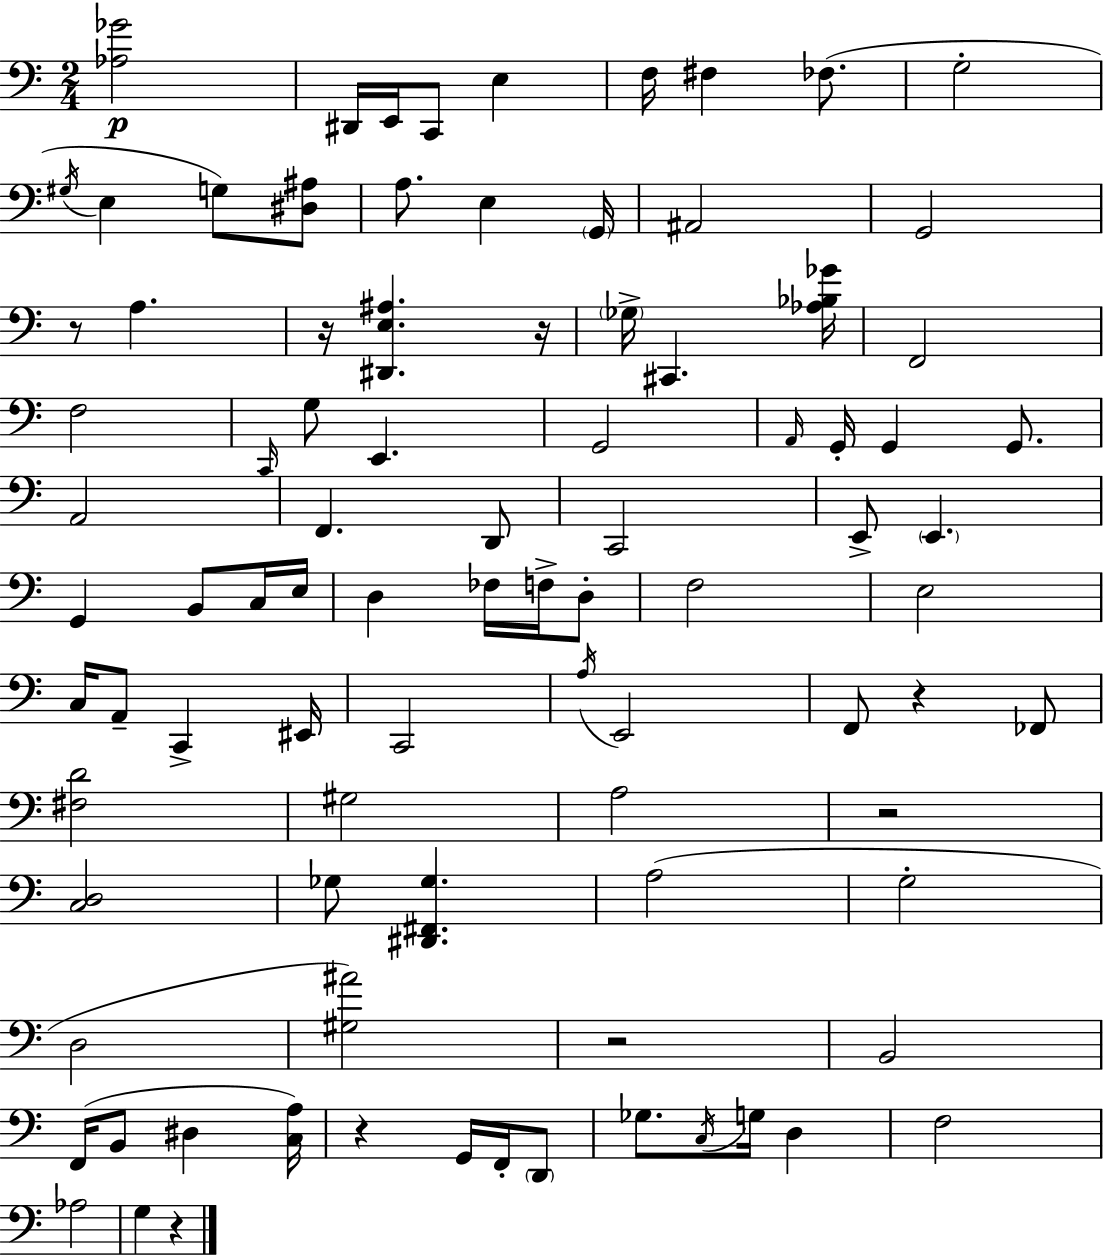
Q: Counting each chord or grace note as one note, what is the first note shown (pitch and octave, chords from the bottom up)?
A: [Ab3,Gb4]